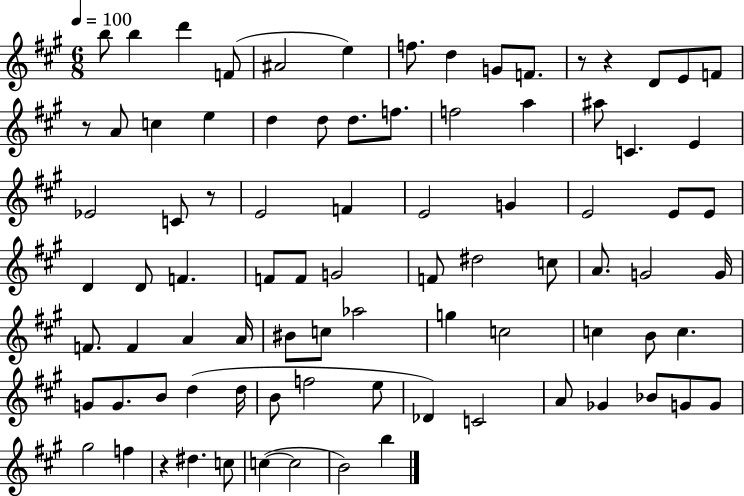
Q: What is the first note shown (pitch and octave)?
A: B5